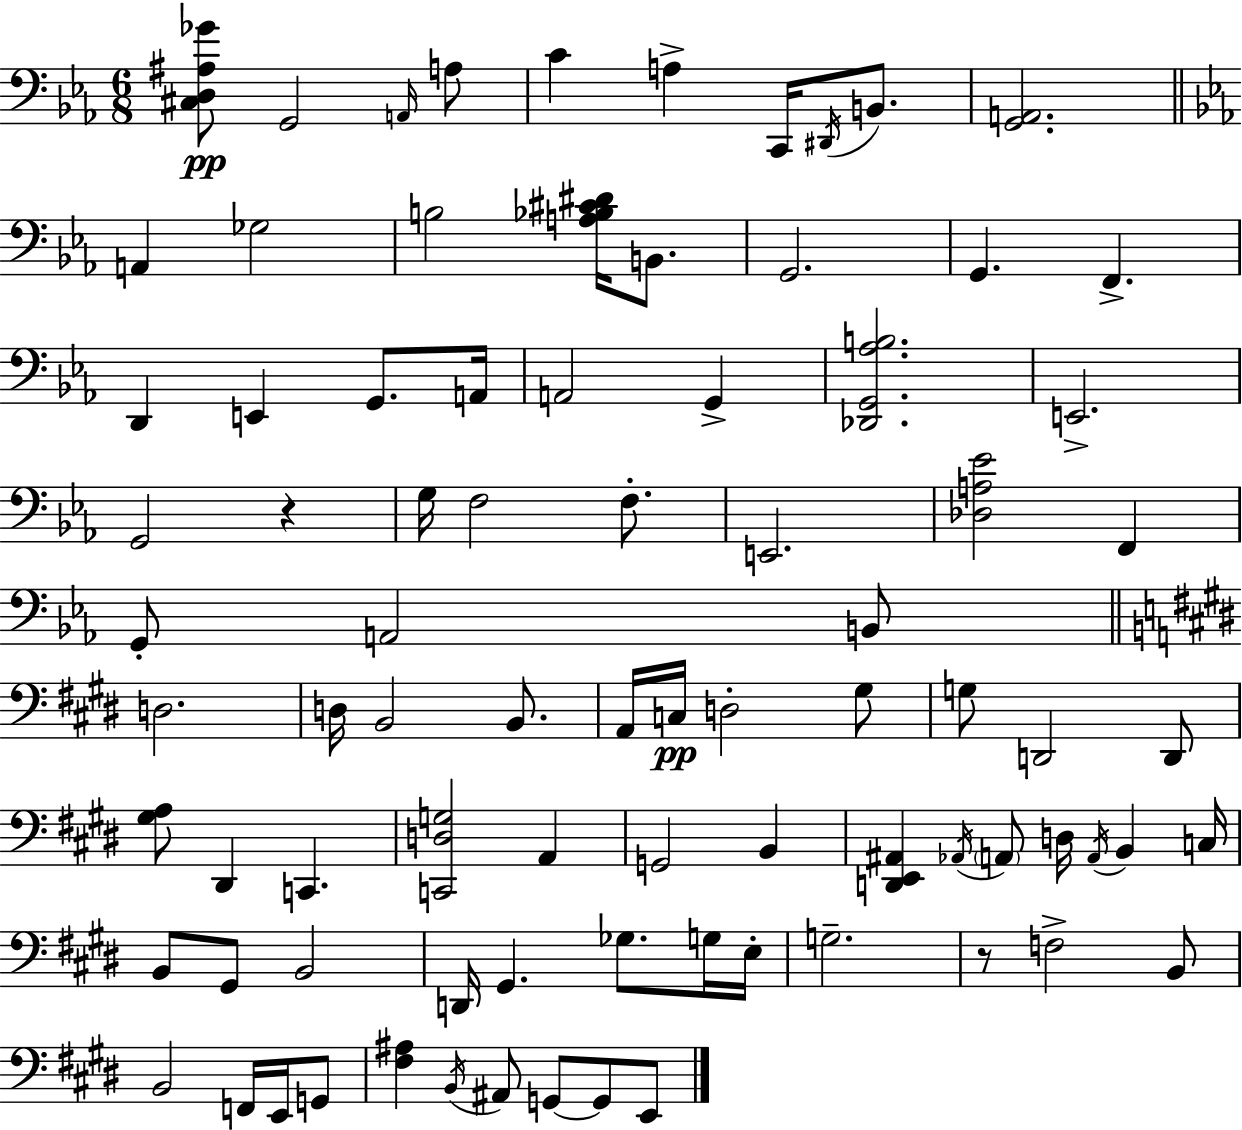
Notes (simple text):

[C#3,D3,A#3,Gb4]/e G2/h {A2/s} A3/e C4/q A3/q C2/s {D#2/s} B2/e. [G2,A2]/h. A2/q Gb3/h B3/h [A3,Bb3,C#4,D#4]/s B2/e. G2/h. G2/q. F2/q. D2/q E2/q G2/e. A2/s A2/h G2/q [Db2,G2,Ab3,B3]/h. E2/h. G2/h R/q G3/s F3/h F3/e. E2/h. [Db3,A3,Eb4]/h F2/q G2/e A2/h B2/e D3/h. D3/s B2/h B2/e. A2/s C3/s D3/h G#3/e G3/e D2/h D2/e [G#3,A3]/e D#2/q C2/q. [C2,D3,G3]/h A2/q G2/h B2/q [D2,E2,A#2]/q {Ab2/s} A2/e D3/s {A2/s} B2/q C3/s B2/e G#2/e B2/h D2/s G#2/q. Gb3/e. G3/s E3/s G3/h. R/e F3/h B2/e B2/h F2/s E2/s G2/e [F#3,A#3]/q {B2/s} A#2/e G2/e G2/e E2/e